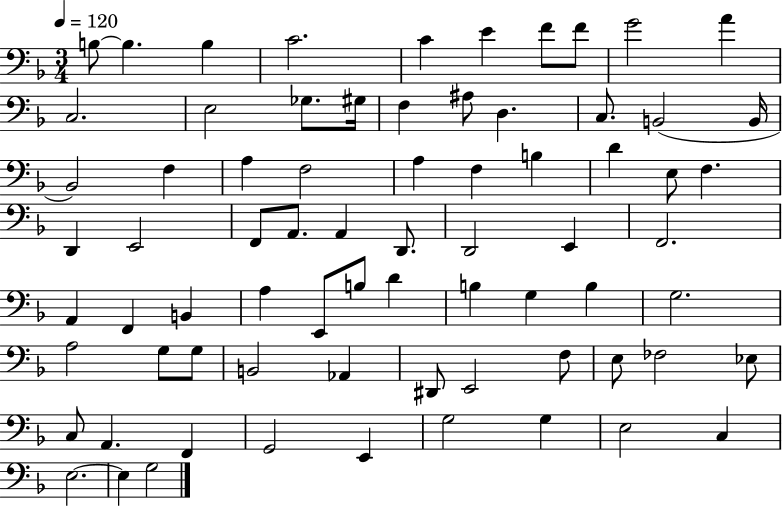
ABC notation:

X:1
T:
M:3/4
L:1/8
Q:1/4=120
K:F clef=bass
=B,- =B,3 =B,2 | C6 | C2 E2 F F | G4 A2 |
C,6 | E,4 _G,3/2 ^G,/2 | F,2 ^A, D,3 | C,3/2 (=B,,4 =B,,/2 |
B,,4) F,2 | A,2 F,4 | A,2 F,2 =B,2 | D2 E, F,3 |
D,,2 E,,4 | F,, A,,3/2 A,,2 D,,3/2 | D,,4 E,,2 | F,,6 |
A,,2 F,,2 =B,,2 | A,2 E,, =B, D2 | =B,2 G,2 =B,2 | G,6 |
A,4 G, G, | =B,,4 _A,,2 | ^D,, E,,4 F, | E, _F,4 _E, |
C, A,,3 F,,2 | G,,4 E,,2 | G,4 G,2 | E,4 C,2 |
E,6- | E,2 G,4 |]